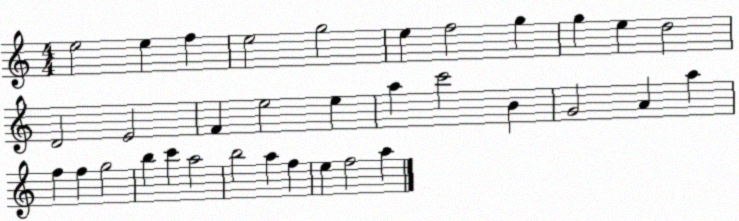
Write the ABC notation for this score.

X:1
T:
M:4/4
L:1/8
K:C
e4 e2 f2 | e4 g4 | e2 f4 g2 | g2 e2 d4 |
D4 E4 | F2 e4 e2 | a2 c'4 B2 | G4 A2 a2 |
f2 f2 g4 | b2 c'2 a4 | b4 a2 f2 | e2 f4 a2 |]